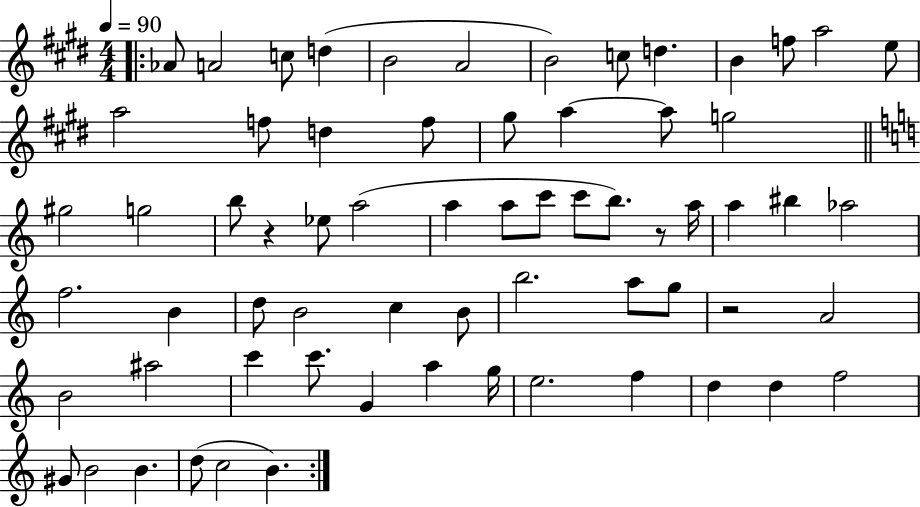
Ab4/e A4/h C5/e D5/q B4/h A4/h B4/h C5/e D5/q. B4/q F5/e A5/h E5/e A5/h F5/e D5/q F5/e G#5/e A5/q A5/e G5/h G#5/h G5/h B5/e R/q Eb5/e A5/h A5/q A5/e C6/e C6/e B5/e. R/e A5/s A5/q B#5/q Ab5/h F5/h. B4/q D5/e B4/h C5/q B4/e B5/h. A5/e G5/e R/h A4/h B4/h A#5/h C6/q C6/e. G4/q A5/q G5/s E5/h. F5/q D5/q D5/q F5/h G#4/e B4/h B4/q. D5/e C5/h B4/q.